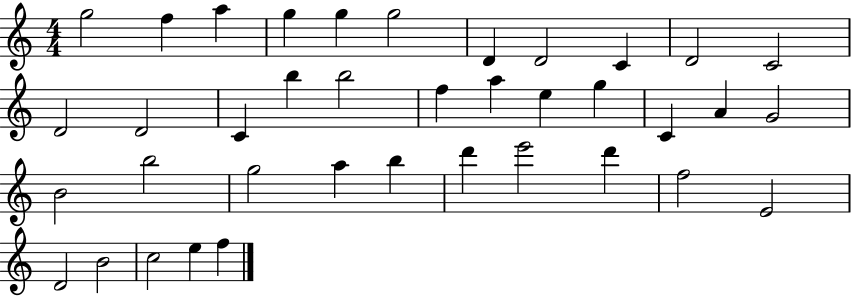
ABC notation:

X:1
T:
M:4/4
L:1/8
K:C
g4 f2 a2 | g2 g2 g4 | D2 D4 C2 | D4 C4 |
D4 D4 | C2 b2 b4 | f2 a2 e2 g2 | C2 A2 G4 |
B4 b4 | g4 a2 b2 | d'2 e'4 d'2 | f4 E4 |
D4 B4 | c4 e2 f2 |]